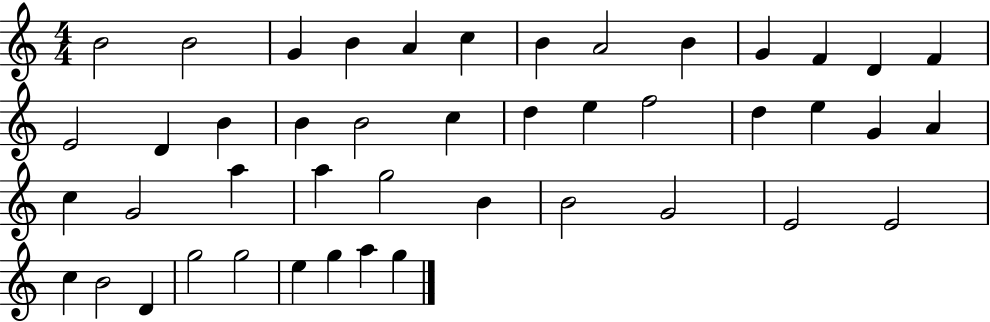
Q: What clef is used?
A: treble